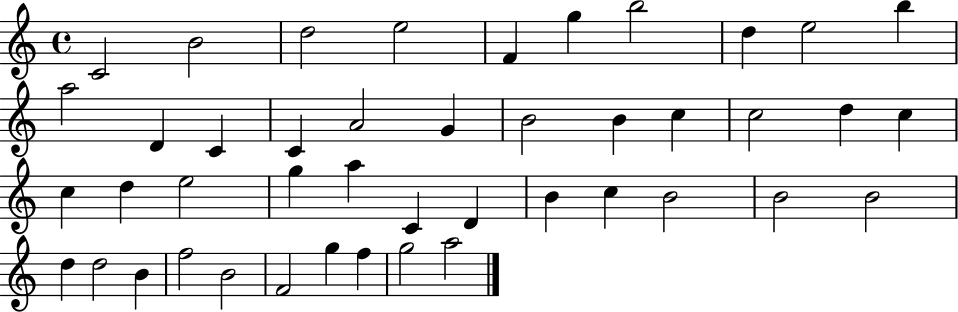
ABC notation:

X:1
T:
M:C
L:1/8
K:C
C4 B4 | d4 e4 | F2 g2 b4 | d2 e4 b2 |
a4 D2 C2 | C2 A4 G2 | B4 B2 c2 | c4 d2 c2 |
c2 d2 e4 | g2 a2 C2 D2 | B2 c2 B4 | B4 B4 |
d2 d4 B2 | f4 B4 | F4 g2 f2 | g4 a4 |]